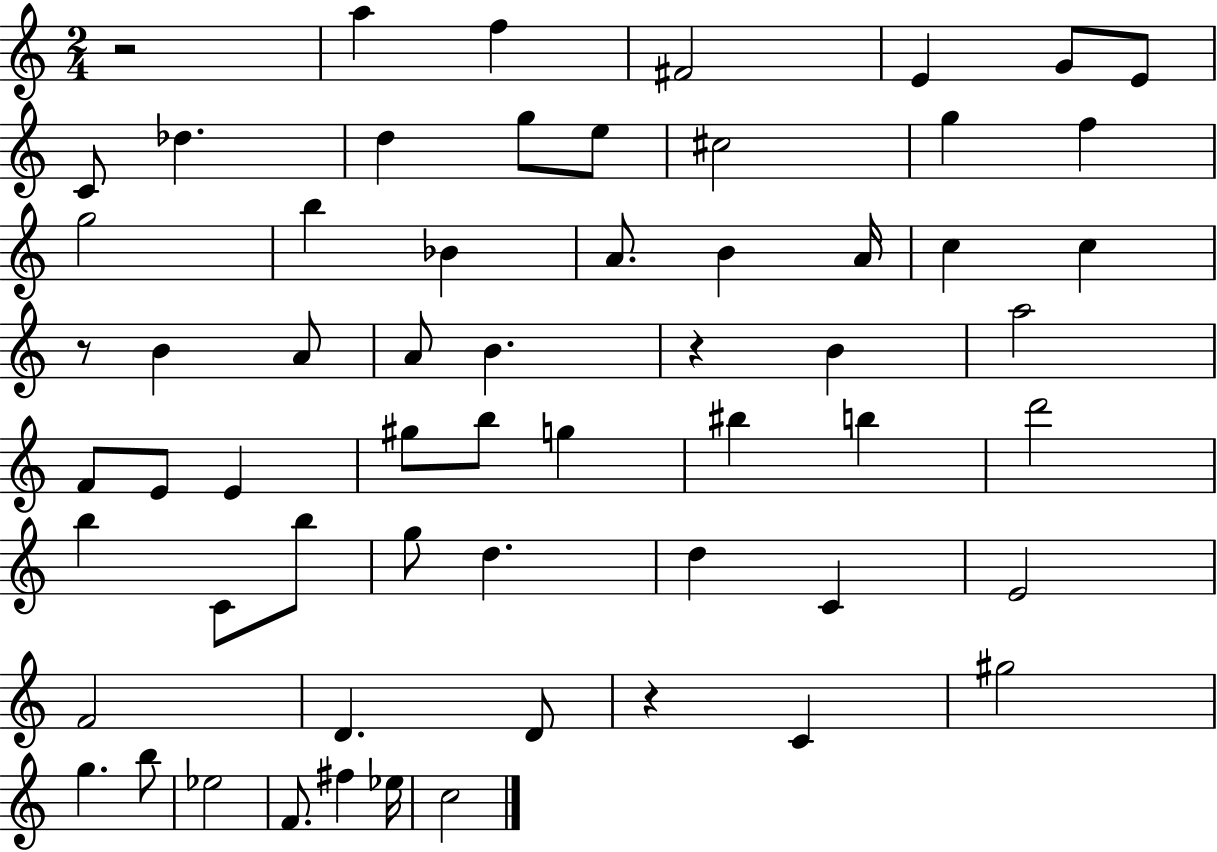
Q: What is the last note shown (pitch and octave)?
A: C5